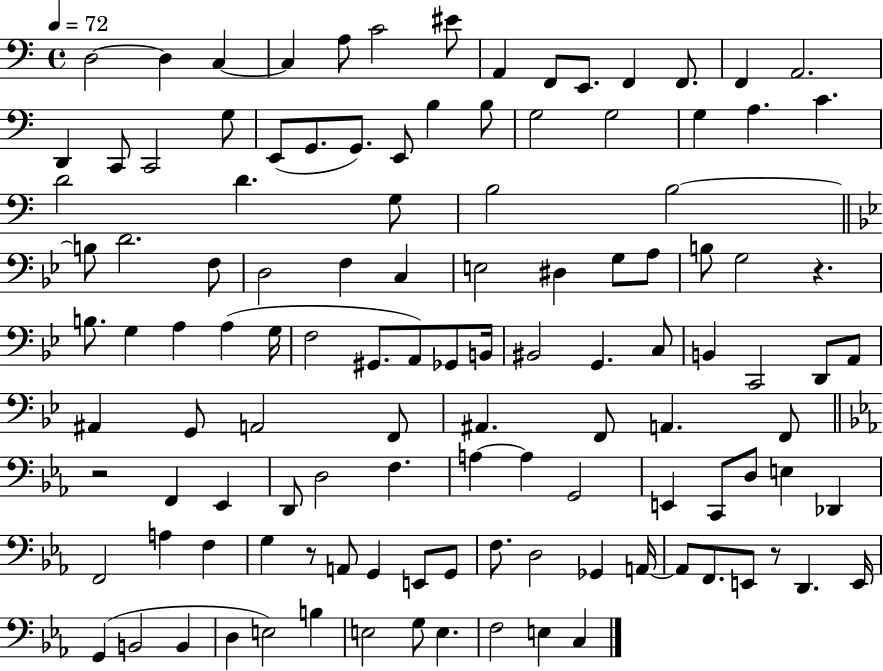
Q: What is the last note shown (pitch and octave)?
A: C3